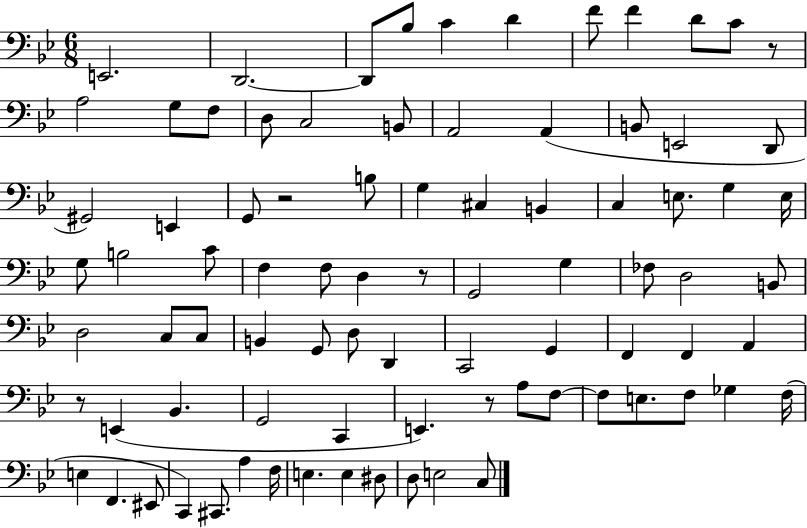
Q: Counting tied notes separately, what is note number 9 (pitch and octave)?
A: D4